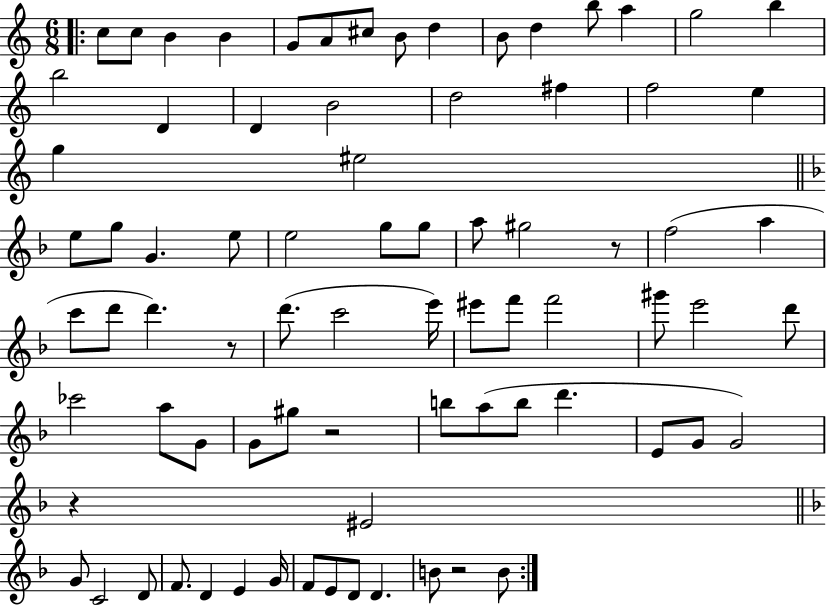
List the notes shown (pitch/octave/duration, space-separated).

C5/e C5/e B4/q B4/q G4/e A4/e C#5/e B4/e D5/q B4/e D5/q B5/e A5/q G5/h B5/q B5/h D4/q D4/q B4/h D5/h F#5/q F5/h E5/q G5/q E#5/h E5/e G5/e G4/q. E5/e E5/h G5/e G5/e A5/e G#5/h R/e F5/h A5/q C6/e D6/e D6/q. R/e D6/e. C6/h E6/s E#6/e F6/e F6/h G#6/e E6/h D6/e Cb6/h A5/e G4/e G4/e G#5/e R/h B5/e A5/e B5/e D6/q. E4/e G4/e G4/h R/q E#4/h G4/e C4/h D4/e F4/e. D4/q E4/q G4/s F4/e E4/e D4/e D4/q. B4/e R/h B4/e